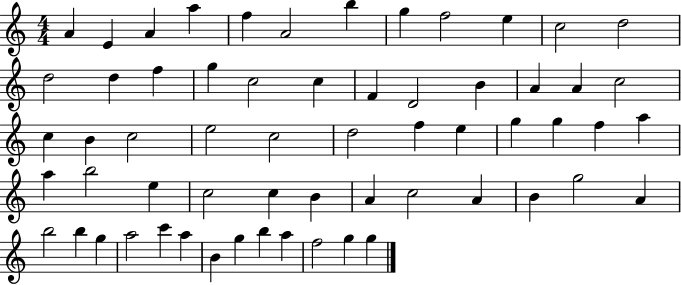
{
  \clef treble
  \numericTimeSignature
  \time 4/4
  \key c \major
  a'4 e'4 a'4 a''4 | f''4 a'2 b''4 | g''4 f''2 e''4 | c''2 d''2 | \break d''2 d''4 f''4 | g''4 c''2 c''4 | f'4 d'2 b'4 | a'4 a'4 c''2 | \break c''4 b'4 c''2 | e''2 c''2 | d''2 f''4 e''4 | g''4 g''4 f''4 a''4 | \break a''4 b''2 e''4 | c''2 c''4 b'4 | a'4 c''2 a'4 | b'4 g''2 a'4 | \break b''2 b''4 g''4 | a''2 c'''4 a''4 | b'4 g''4 b''4 a''4 | f''2 g''4 g''4 | \break \bar "|."
}